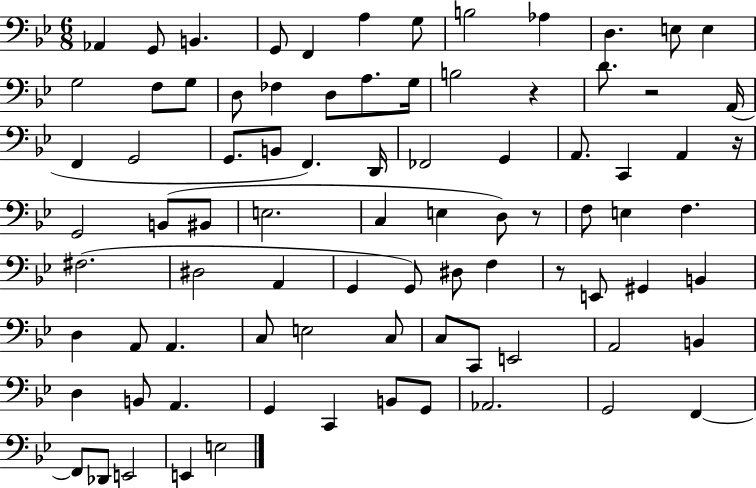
Ab2/q G2/e B2/q. G2/e F2/q A3/q G3/e B3/h Ab3/q D3/q. E3/e E3/q G3/h F3/e G3/e D3/e Fb3/q D3/e A3/e. G3/s B3/h R/q D4/e. R/h A2/s F2/q G2/h G2/e. B2/e F2/q. D2/s Fb2/h G2/q A2/e. C2/q A2/q R/s G2/h B2/e B#2/e E3/h. C3/q E3/q D3/e R/e F3/e E3/q F3/q. F#3/h. D#3/h A2/q G2/q G2/e D#3/e F3/q R/e E2/e G#2/q B2/q D3/q A2/e A2/q. C3/e E3/h C3/e C3/e C2/e E2/h A2/h B2/q D3/q B2/e A2/q. G2/q C2/q B2/e G2/e Ab2/h. G2/h F2/q F2/e Db2/e E2/h E2/q E3/h